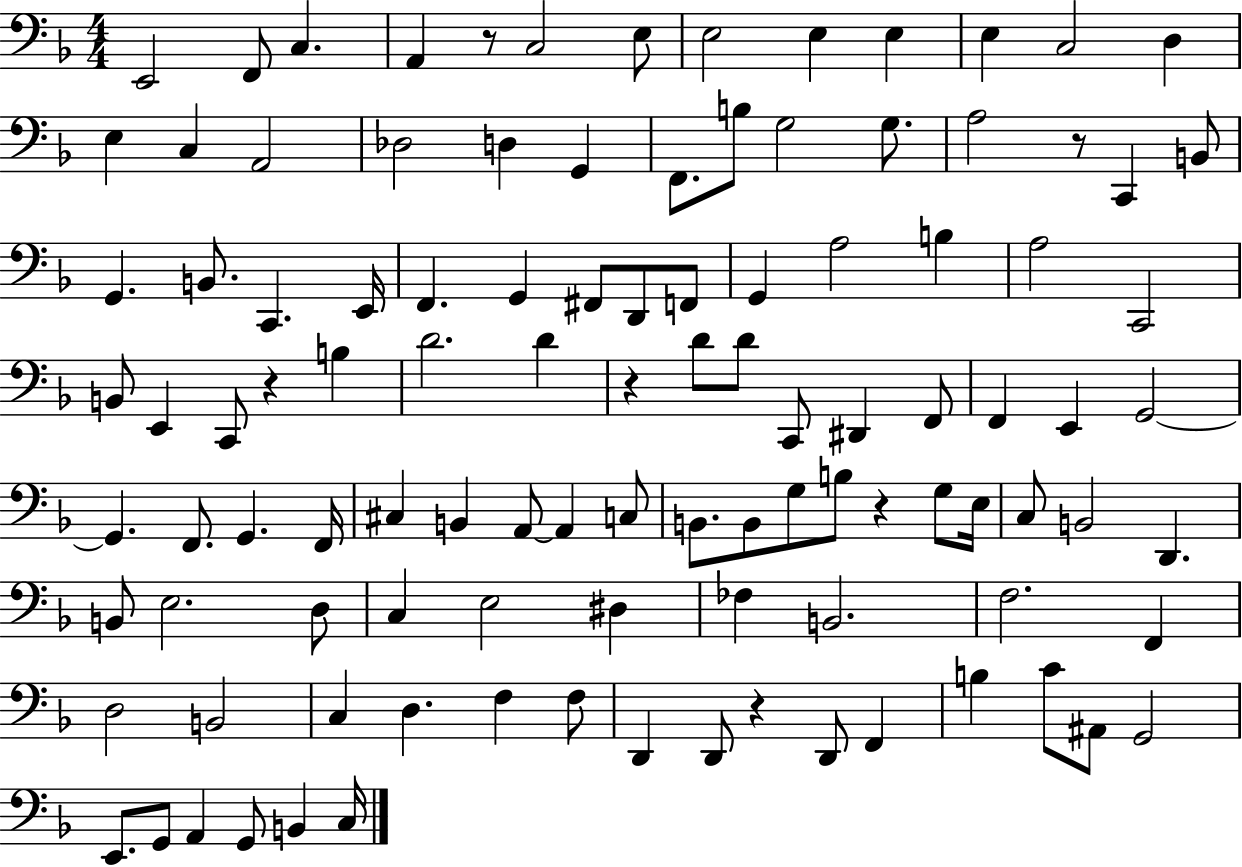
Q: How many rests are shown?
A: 6